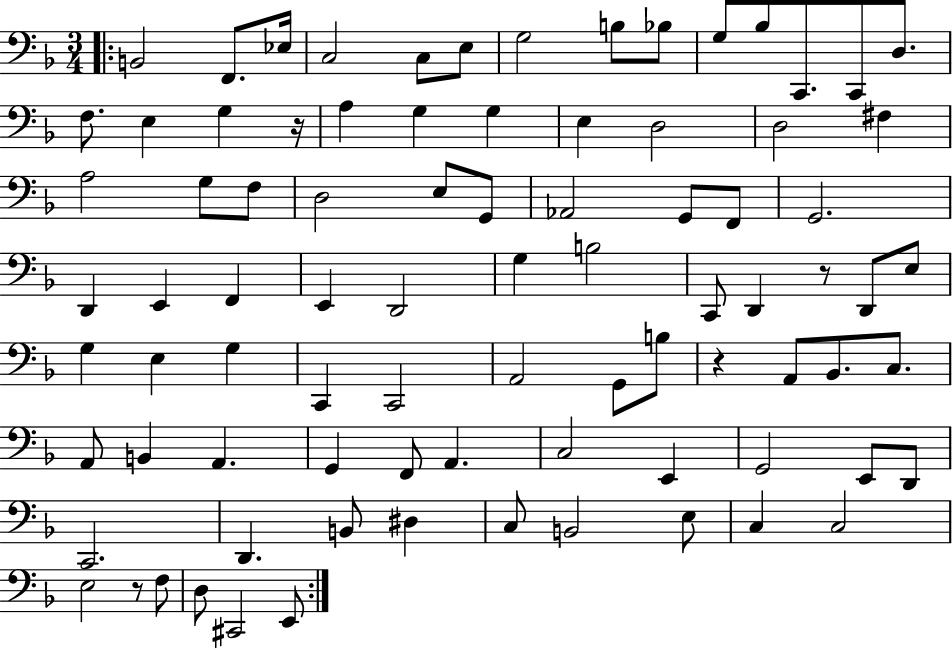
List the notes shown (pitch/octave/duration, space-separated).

B2/h F2/e. Eb3/s C3/h C3/e E3/e G3/h B3/e Bb3/e G3/e Bb3/e C2/e. C2/e D3/e. F3/e. E3/q G3/q R/s A3/q G3/q G3/q E3/q D3/h D3/h F#3/q A3/h G3/e F3/e D3/h E3/e G2/e Ab2/h G2/e F2/e G2/h. D2/q E2/q F2/q E2/q D2/h G3/q B3/h C2/e D2/q R/e D2/e E3/e G3/q E3/q G3/q C2/q C2/h A2/h G2/e B3/e R/q A2/e Bb2/e. C3/e. A2/e B2/q A2/q. G2/q F2/e A2/q. C3/h E2/q G2/h E2/e D2/e C2/h. D2/q. B2/e D#3/q C3/e B2/h E3/e C3/q C3/h E3/h R/e F3/e D3/e C#2/h E2/e